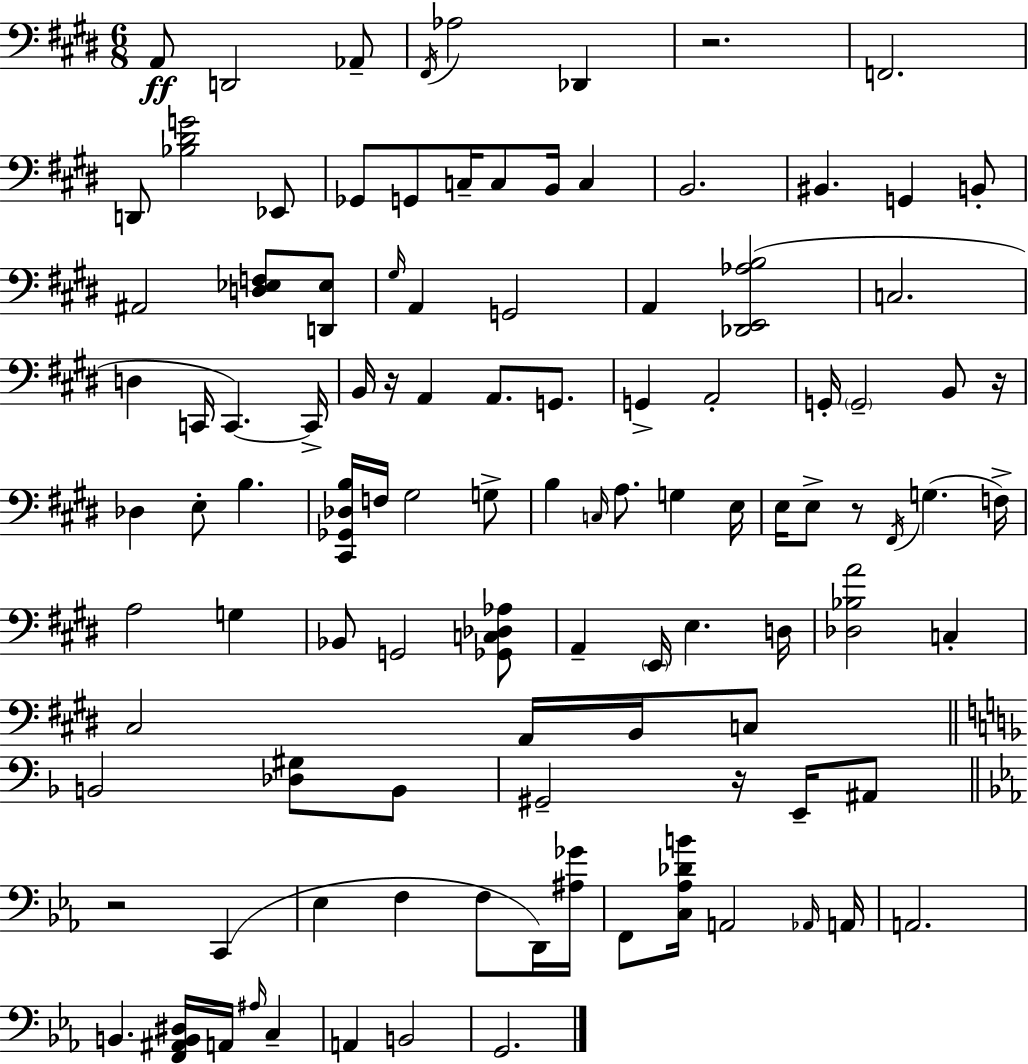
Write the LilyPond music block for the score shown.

{
  \clef bass
  \numericTimeSignature
  \time 6/8
  \key e \major
  a,8\ff d,2 aes,8-- | \acciaccatura { fis,16 } aes2 des,4 | r2. | f,2. | \break d,8 <bes dis' g'>2 ees,8 | ges,8 g,8 c16-- c8 b,16 c4 | b,2. | bis,4. g,4 b,8-. | \break ais,2 <d ees f>8 <d, ees>8 | \grace { gis16 } a,4 g,2 | a,4 <des, e, aes b>2( | c2. | \break d4 c,16 c,4.~) c,16-> | b,16 r16 a,4 a,8. g,8. | g,4-> a,2-. | g,16-. \parenthesize g,2-- b,8 r16 | \break des4 e8-. b4. | <cis, ges, des b>16 f16 gis2 g8-> | b4 \grace { c16 } a8. g4 e16 | e16 e8-> r8 \acciaccatura { fis,16 }( g4. f16->) | \break a2 g4 | bes,8 g,2 <ges, c des aes>8 | a,4-- \parenthesize e,16 e4. d16 | <des bes a'>2 c4-. | \break cis2 a,16 b,16 c8 | \bar "||" \break \key d \minor b,2 <des gis>8 b,8 | gis,2-- r16 e,16-- ais,8 | \bar "||" \break \key ees \major r2 c,4( | ees4 f4 f8 d,16) <ais ges'>16 | f,8 <c aes des' b'>16 a,2 \grace { aes,16 } a,16 | a,2. | \break b,4. <f, ais, b, dis>16 a,16 \grace { ais16 } c4-- | a,4 b,2 | g,2. | \bar "|."
}